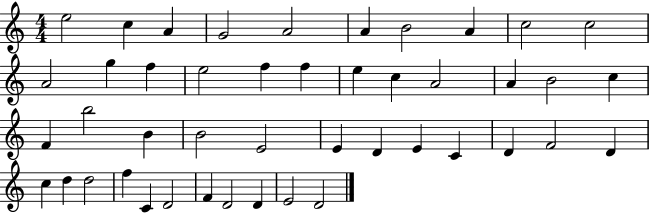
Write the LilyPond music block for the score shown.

{
  \clef treble
  \numericTimeSignature
  \time 4/4
  \key c \major
  e''2 c''4 a'4 | g'2 a'2 | a'4 b'2 a'4 | c''2 c''2 | \break a'2 g''4 f''4 | e''2 f''4 f''4 | e''4 c''4 a'2 | a'4 b'2 c''4 | \break f'4 b''2 b'4 | b'2 e'2 | e'4 d'4 e'4 c'4 | d'4 f'2 d'4 | \break c''4 d''4 d''2 | f''4 c'4 d'2 | f'4 d'2 d'4 | e'2 d'2 | \break \bar "|."
}